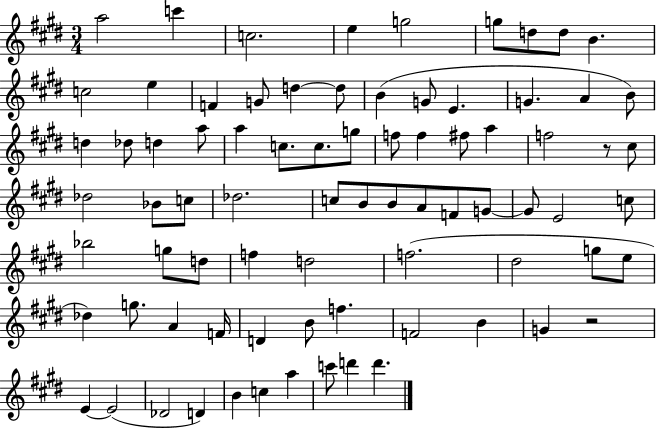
{
  \clef treble
  \numericTimeSignature
  \time 3/4
  \key e \major
  a''2 c'''4 | c''2. | e''4 g''2 | g''8 d''8 d''8 b'4. | \break c''2 e''4 | f'4 g'8 d''4~ d''8 | b'4( g'8 e'4. | g'4. a'4 b'8) | \break d''4 des''8 d''4 a''8 | a''4 c''8. c''8. g''8 | f''8 f''4 fis''8 a''4 | f''2 r8 cis''8 | \break des''2 bes'8 c''8 | des''2. | c''8 b'8 b'8 a'8 f'8 g'8~ | g'8 e'2 c''8 | \break bes''2 g''8 d''8 | f''4 d''2 | f''2.( | dis''2 g''8 e''8 | \break des''4) g''8. a'4 f'16 | d'4 b'8 f''4. | f'2 b'4 | g'4 r2 | \break e'4~ e'2( | des'2 d'4) | b'4 c''4 a''4 | c'''8 d'''4 d'''4. | \break \bar "|."
}